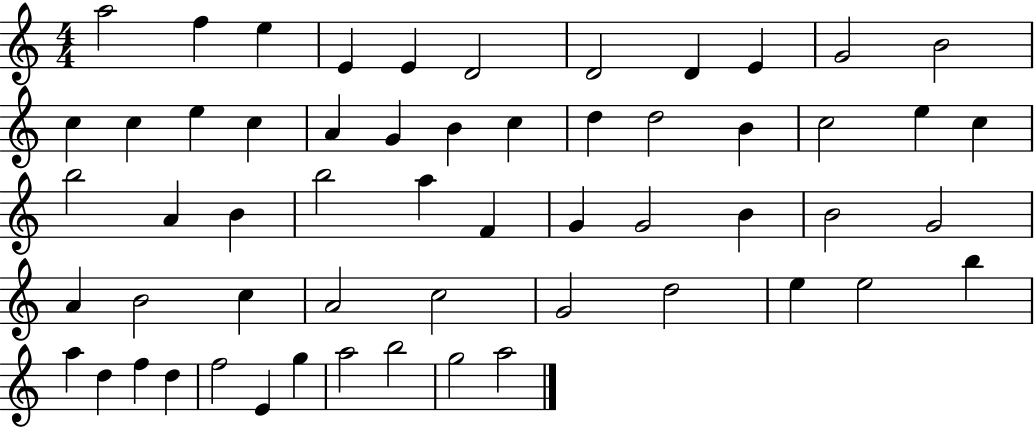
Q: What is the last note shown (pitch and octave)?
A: A5